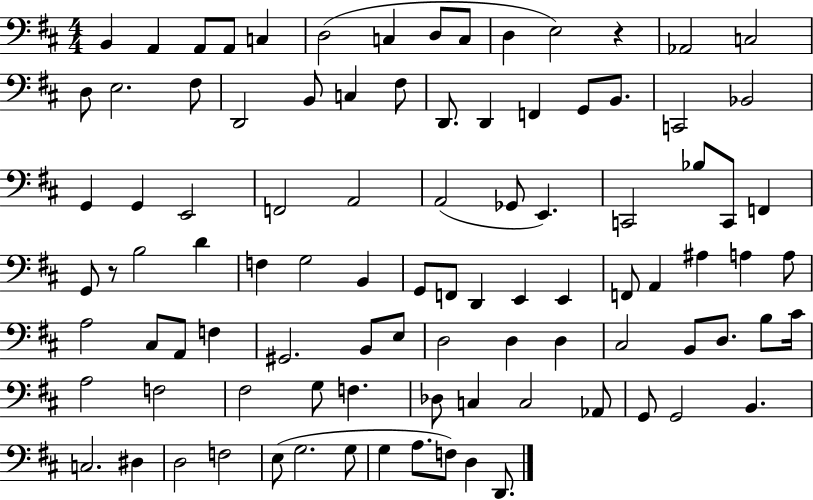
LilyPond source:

{
  \clef bass
  \numericTimeSignature
  \time 4/4
  \key d \major
  b,4 a,4 a,8 a,8 c4 | d2( c4 d8 c8 | d4 e2) r4 | aes,2 c2 | \break d8 e2. fis8 | d,2 b,8 c4 fis8 | d,8. d,4 f,4 g,8 b,8. | c,2 bes,2 | \break g,4 g,4 e,2 | f,2 a,2 | a,2( ges,8 e,4.) | c,2 bes8 c,8 f,4 | \break g,8 r8 b2 d'4 | f4 g2 b,4 | g,8 f,8 d,4 e,4 e,4 | f,8 a,4 ais4 a4 a8 | \break a2 cis8 a,8 f4 | gis,2. b,8 e8 | d2 d4 d4 | cis2 b,8 d8. b8 cis'16 | \break a2 f2 | fis2 g8 f4. | des8 c4 c2 aes,8 | g,8 g,2 b,4. | \break c2. dis4 | d2 f2 | e8( g2. g8 | g4 a8. f8) d4 d,8. | \break \bar "|."
}